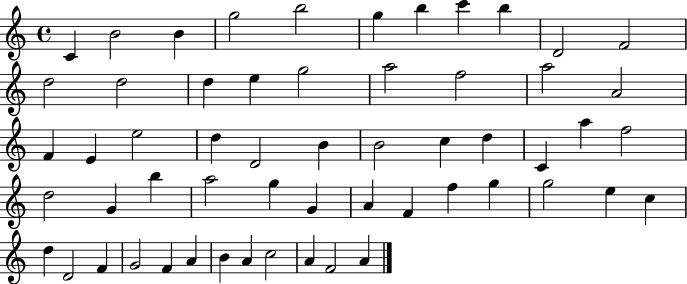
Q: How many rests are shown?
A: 0